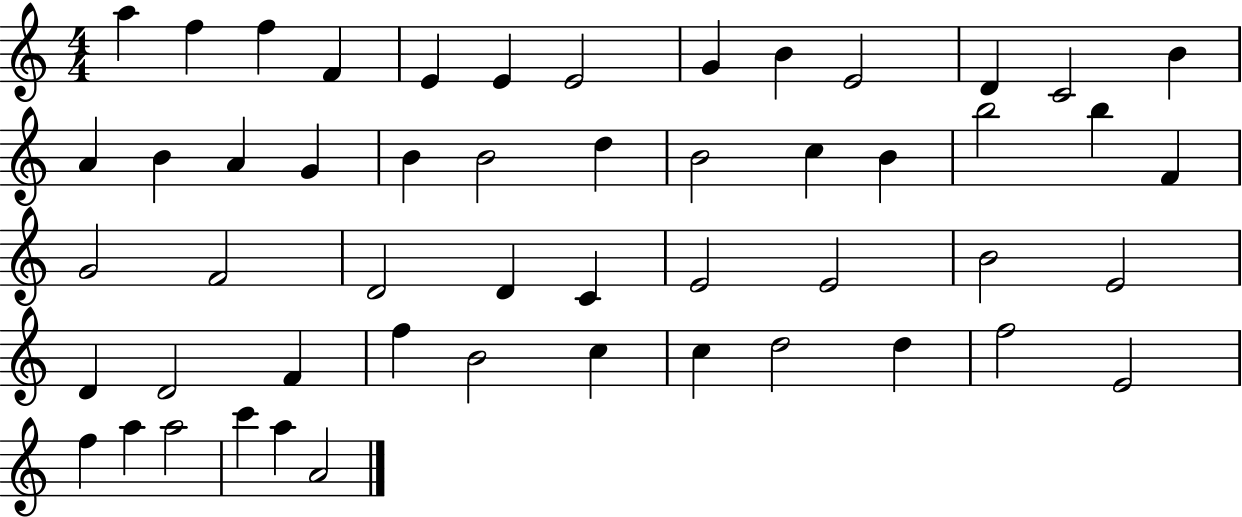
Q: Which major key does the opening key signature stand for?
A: C major